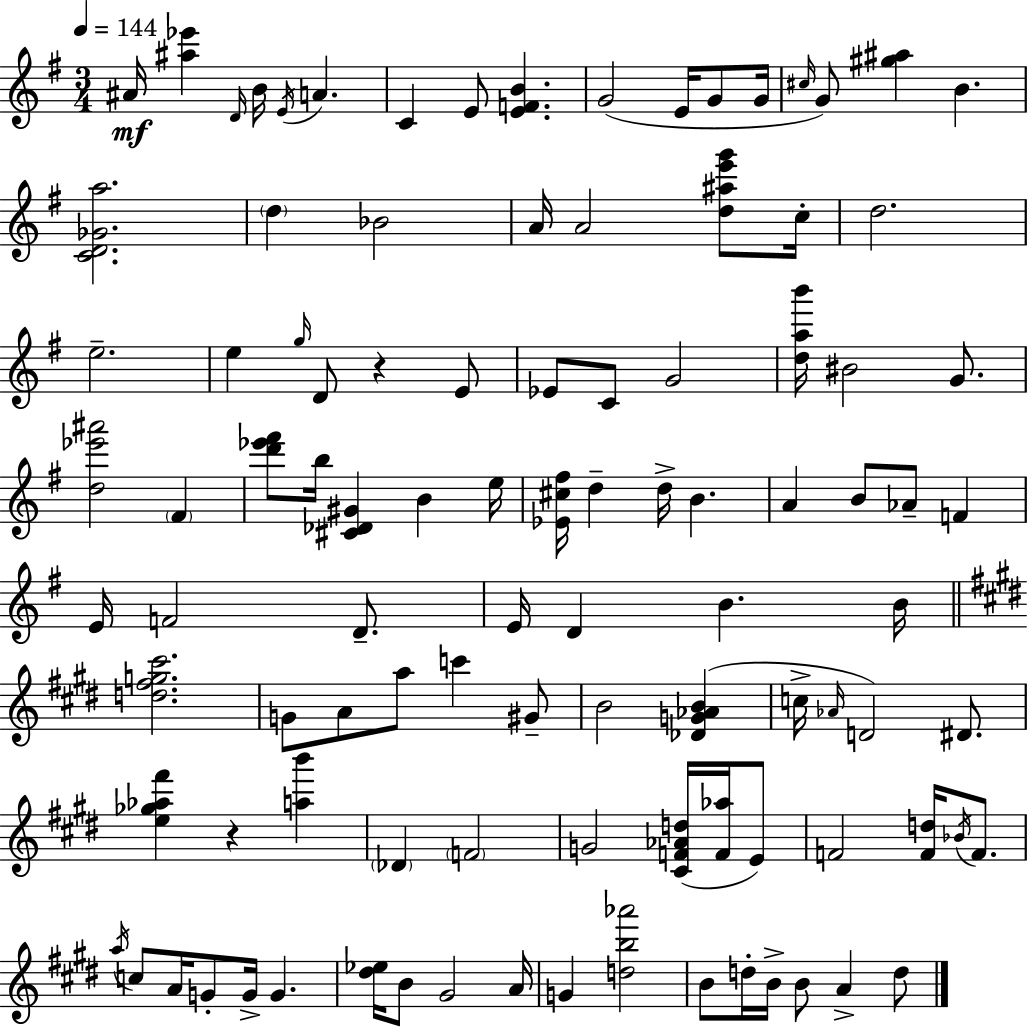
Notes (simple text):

A#4/s [A#5,Eb6]/q {D4/s} B4/s {E4/s} A4/q. C4/q E4/e [E4,F4,B4]/q. G4/h E4/s G4/e G4/s {C#5/s} G4/e [G#5,A#5]/q B4/q. [C4,D4,Gb4,A5]/h. D5/q Bb4/h A4/s A4/h [D5,A#5,E6,G6]/e C5/s D5/h. E5/h. E5/q {G5/s} D4/e R/q E4/e Eb4/e C4/e G4/h [D5,A5,B6]/s B#4/h G4/e. [D5,Eb6,A#6]/h F#4/q [D6,Eb6,F#6]/e B5/s [C#4,Db4,G#4]/q B4/q E5/s [Eb4,C#5,F#5]/s D5/q D5/s B4/q. A4/q B4/e Ab4/e F4/q E4/s F4/h D4/e. E4/s D4/q B4/q. B4/s [D5,F#5,G5,C#6]/h. G4/e A4/e A5/e C6/q G#4/e B4/h [Db4,G4,Ab4,B4]/q C5/s {Ab4/s} D4/h D#4/e. [E5,Gb5,Ab5,F#6]/q R/q [A5,B6]/q Db4/q F4/h G4/h [C#4,F4,Ab4,D5]/s [F4,Ab5]/s E4/e F4/h [F4,D5]/s {Bb4/s} F4/e. {A5/s} C5/e A4/s G4/e G4/s G4/q. [D#5,Eb5]/s B4/e G#4/h A4/s G4/q [D5,B5,Ab6]/h B4/e D5/s B4/s B4/e A4/q D5/e